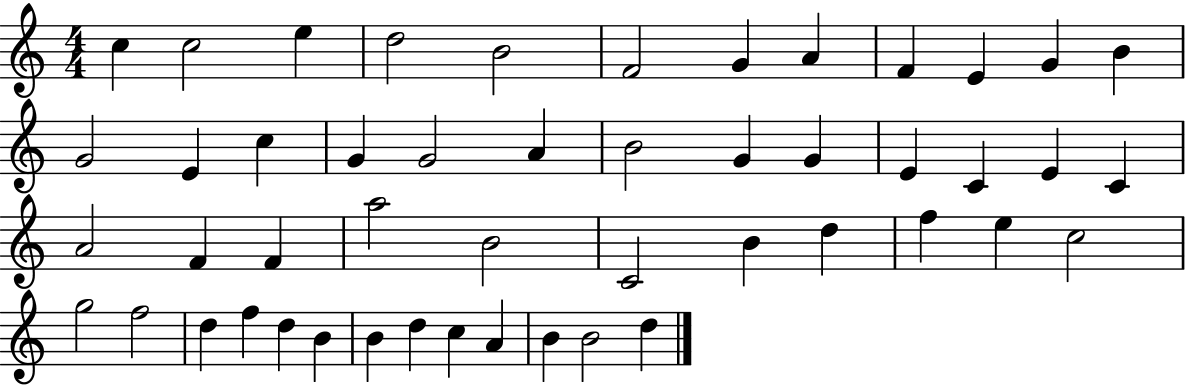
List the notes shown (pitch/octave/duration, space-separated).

C5/q C5/h E5/q D5/h B4/h F4/h G4/q A4/q F4/q E4/q G4/q B4/q G4/h E4/q C5/q G4/q G4/h A4/q B4/h G4/q G4/q E4/q C4/q E4/q C4/q A4/h F4/q F4/q A5/h B4/h C4/h B4/q D5/q F5/q E5/q C5/h G5/h F5/h D5/q F5/q D5/q B4/q B4/q D5/q C5/q A4/q B4/q B4/h D5/q